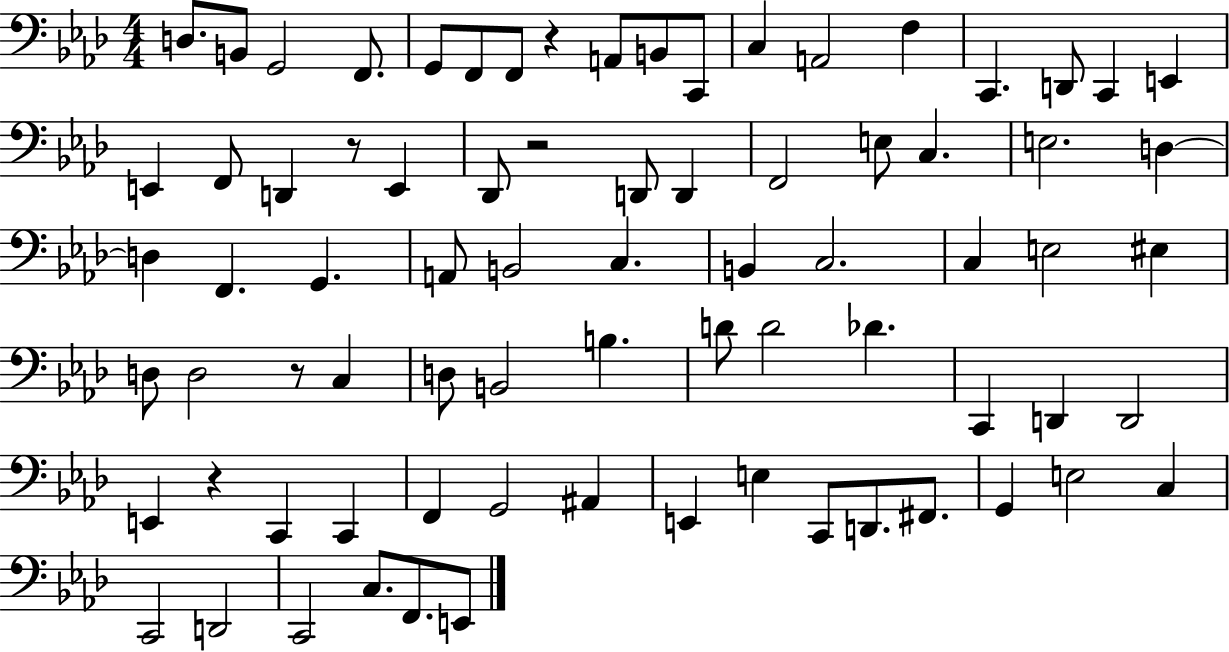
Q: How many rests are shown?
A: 5